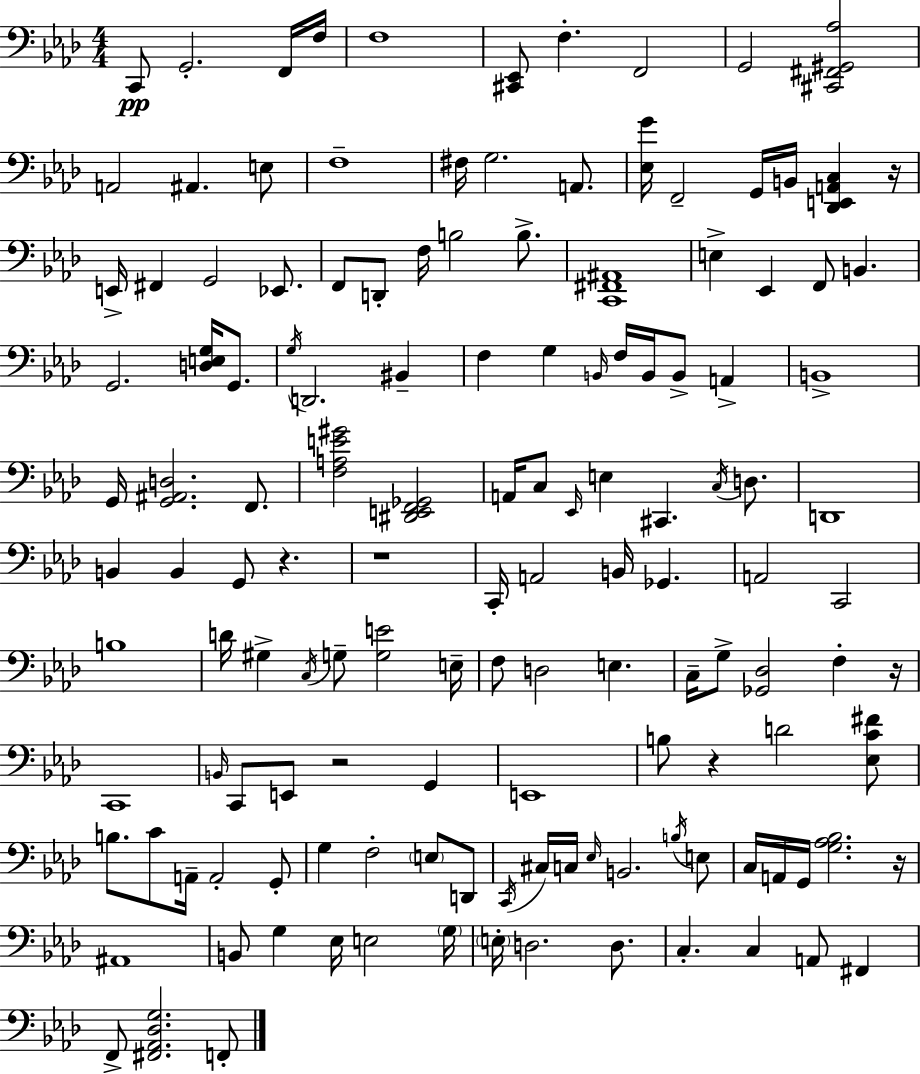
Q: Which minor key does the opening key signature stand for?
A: F minor